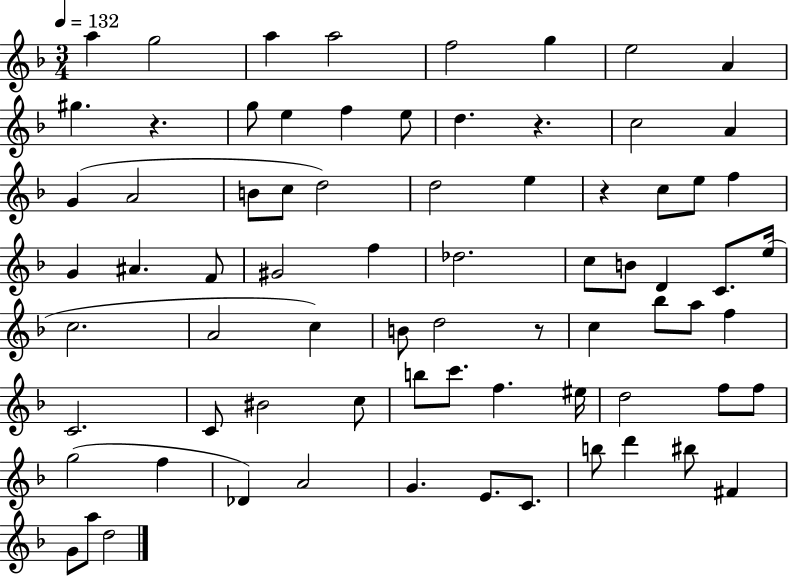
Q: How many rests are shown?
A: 4